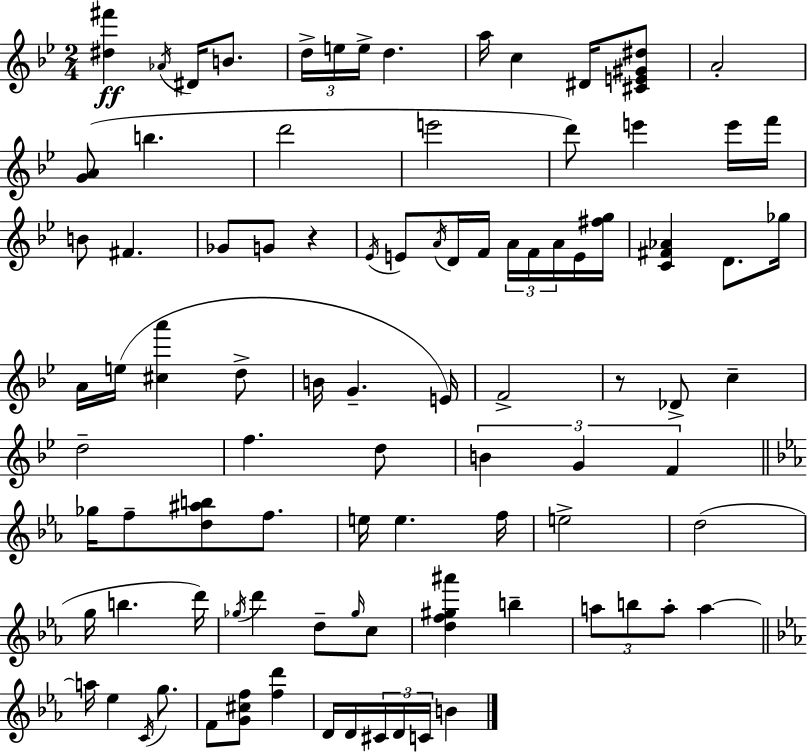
{
  \clef treble
  \numericTimeSignature
  \time 2/4
  \key g \minor
  <dis'' fis'''>4\ff \acciaccatura { aes'16 } dis'16 b'8. | \tuplet 3/2 { d''16-> e''16 e''16-> } d''4. | a''16 c''4 dis'16 <cis' e' gis' dis''>8 | a'2-. | \break <g' a'>8( b''4. | d'''2 | e'''2 | d'''8) e'''4 e'''16 f'''16 | \break b'8 fis'4. | ges'8 g'8 r4 | \acciaccatura { ees'16 } e'8 \acciaccatura { a'16 } d'16 f'16 \tuplet 3/2 { a'16 f'16 a'16 } e'16 <fis'' g''>16 | <c' fis' aes'>4 d'8. ges''16 | \break a'16 e''16( <cis'' a'''>4 d''8-> | b'16 g'4.-- e'16) | f'2-> | r8 des'8-> c''4-- | \break d''2-- | f''4. d''8 | \tuplet 3/2 { b'4 g'4 f'4 } | \bar "||" \break \key ees \major ges''16 f''8-- <d'' ais'' b''>8 f''8. | e''16 e''4. f''16 | e''2-> | d''2( | \break g''16 b''4. d'''16) | \acciaccatura { ges''16 } d'''4 d''8-- \grace { ges''16 } c''8 | <d'' f'' gis'' ais'''>4 b''4-- | \tuplet 3/2 { a''8 b''8 a''8-. } a''4~ | \break \bar "||" \break \key ees \major a''16 ees''4 \acciaccatura { c'16 } g''8. | f'8 <g' cis'' f''>8 <f'' d'''>4 | d'16 d'16 \tuplet 3/2 { cis'16 d'16 c'16 } b'4 | \bar "|."
}